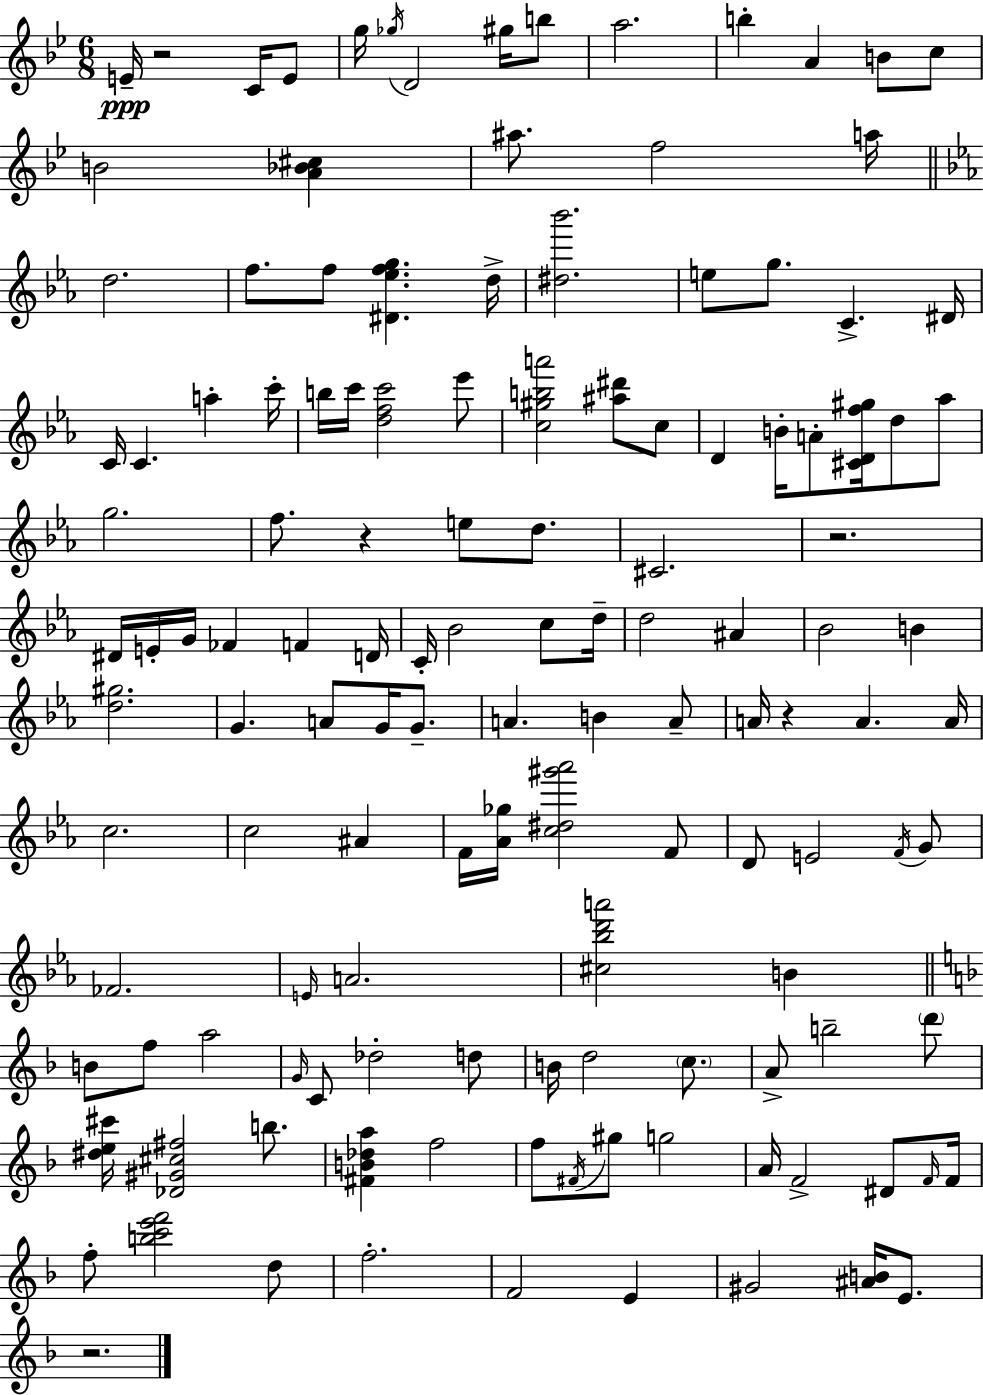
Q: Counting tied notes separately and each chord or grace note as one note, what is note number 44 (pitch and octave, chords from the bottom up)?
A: D5